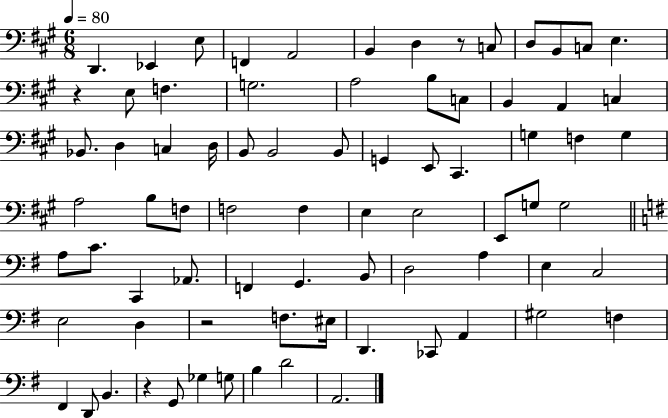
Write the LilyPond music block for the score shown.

{
  \clef bass
  \numericTimeSignature
  \time 6/8
  \key a \major
  \tempo 4 = 80
  d,4. ees,4 e8 | f,4 a,2 | b,4 d4 r8 c8 | d8 b,8 c8 e4. | \break r4 e8 f4. | g2. | a2 b8 c8 | b,4 a,4 c4 | \break bes,8. d4 c4 d16 | b,8 b,2 b,8 | g,4 e,8 cis,4. | g4 f4 g4 | \break a2 b8 f8 | f2 f4 | e4 e2 | e,8 g8 g2 | \break \bar "||" \break \key g \major a8 c'8. c,4 aes,8. | f,4 g,4. b,8 | d2 a4 | e4 c2 | \break e2 d4 | r2 f8. eis16 | d,4. ces,8 a,4 | gis2 f4 | \break fis,4 d,8 b,4. | r4 g,8 ges4 g8 | b4 d'2 | a,2. | \break \bar "|."
}